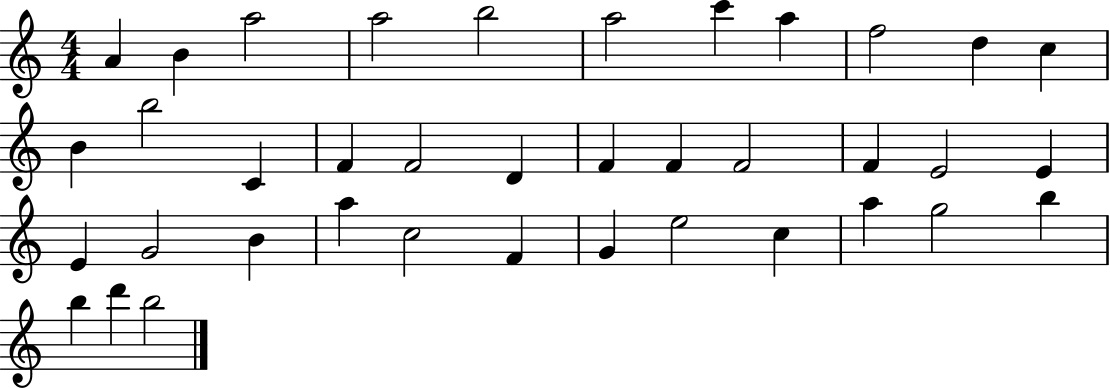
X:1
T:
M:4/4
L:1/8
K:C
A2 B2 a4 | a4 b4 | a4 c'2 a2 | f4 d2 c2 |
B2 b4 C2 | F2 F4 D2 | F2 F2 F4 | F2 E4 E2 |
E2 G4 B2 | a2 c4 F2 | G2 e4 c2 | a2 g4 b2 |
b2 d'2 b4 |]